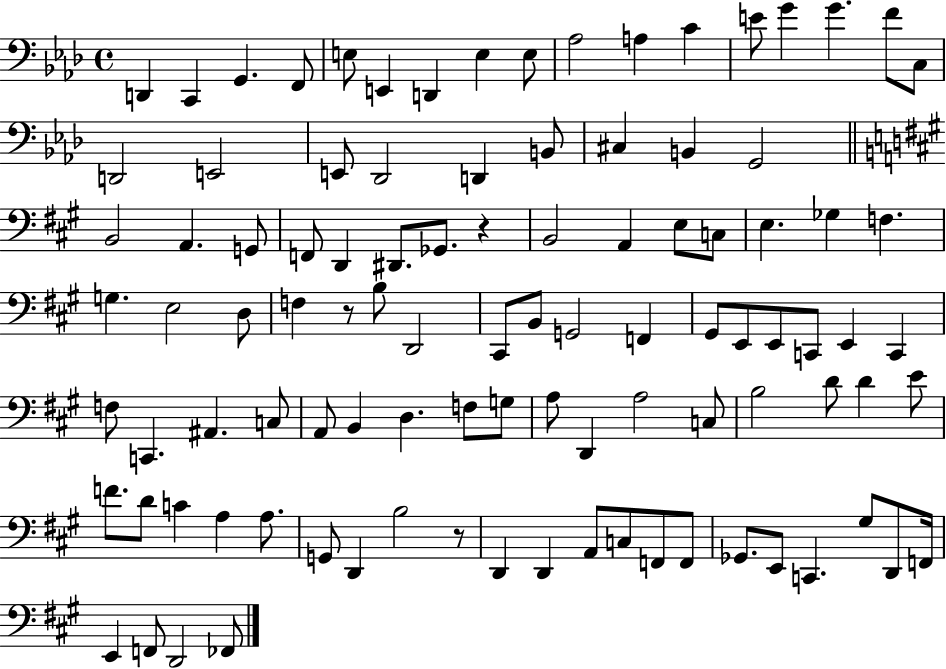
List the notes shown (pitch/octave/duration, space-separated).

D2/q C2/q G2/q. F2/e E3/e E2/q D2/q E3/q E3/e Ab3/h A3/q C4/q E4/e G4/q G4/q. F4/e C3/e D2/h E2/h E2/e Db2/h D2/q B2/e C#3/q B2/q G2/h B2/h A2/q. G2/e F2/e D2/q D#2/e. Gb2/e. R/q B2/h A2/q E3/e C3/e E3/q. Gb3/q F3/q. G3/q. E3/h D3/e F3/q R/e B3/e D2/h C#2/e B2/e G2/h F2/q G#2/e E2/e E2/e C2/e E2/q C2/q F3/e C2/q. A#2/q. C3/e A2/e B2/q D3/q. F3/e G3/e A3/e D2/q A3/h C3/e B3/h D4/e D4/q E4/e F4/e. D4/e C4/q A3/q A3/e. G2/e D2/q B3/h R/e D2/q D2/q A2/e C3/e F2/e F2/e Gb2/e. E2/e C2/q. G#3/e D2/e F2/s E2/q F2/e D2/h Fb2/e